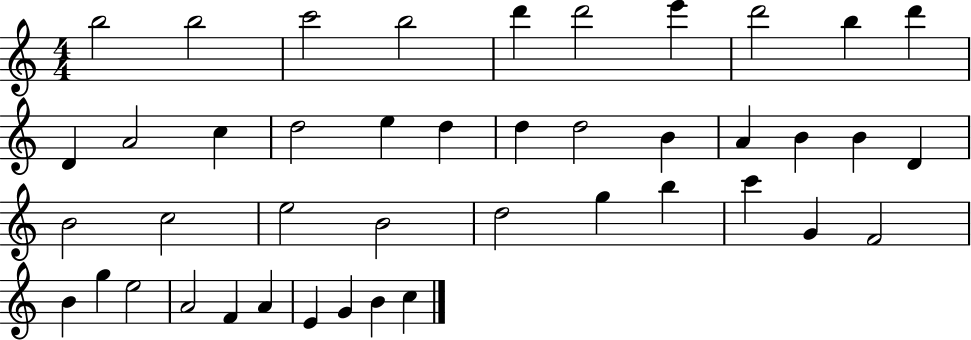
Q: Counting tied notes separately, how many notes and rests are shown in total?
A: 43